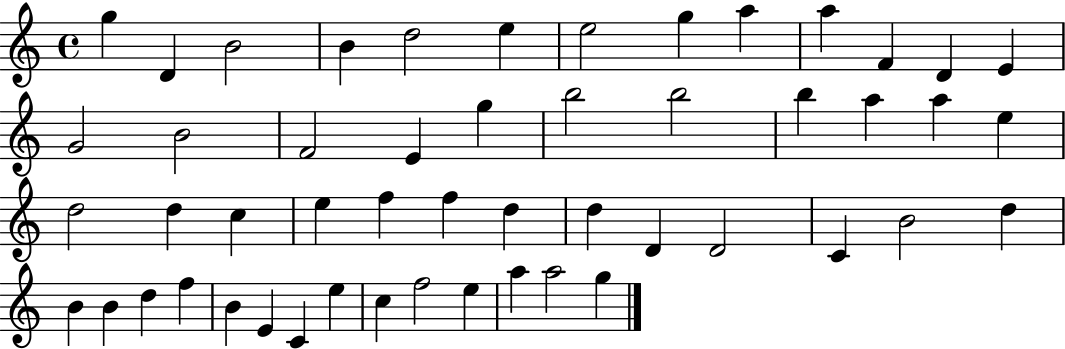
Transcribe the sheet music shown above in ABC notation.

X:1
T:
M:C
L:1/8
K:C
g2 D2 B4 | B2 d4 e2 | e4 g2 a2 | a2 F2 D2 E2 |
G4 B4 | F4 E2 g2 | b4 b4 | b2 a2 a2 e2 |
d4 d2 c2 | e2 f2 f2 d2 | d2 D2 D4 | C2 B4 d2 |
B2 B2 d2 f2 | B2 E2 C2 e2 | c2 f4 e2 | a2 a4 g2 |]